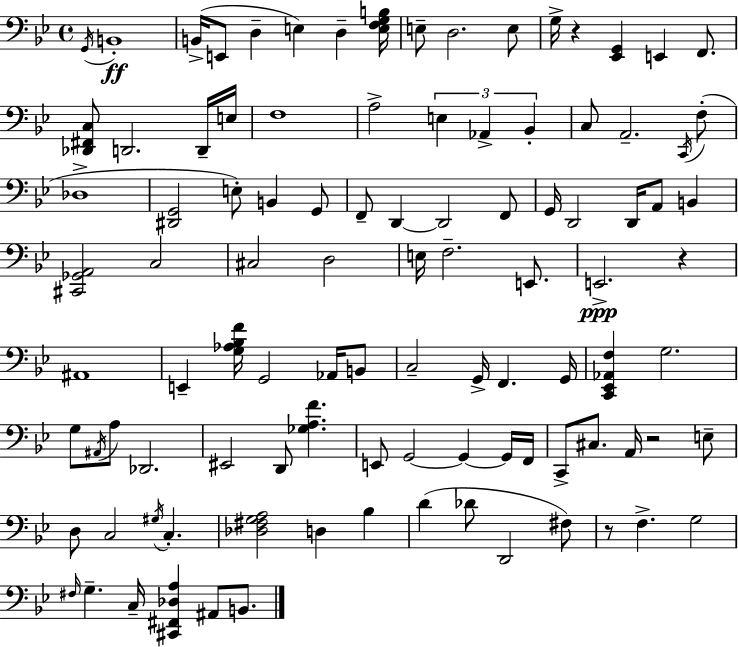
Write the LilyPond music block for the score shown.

{
  \clef bass
  \time 4/4
  \defaultTimeSignature
  \key bes \major
  \acciaccatura { g,16 }\ff b,1-. | b,16->( e,8 d4-- e4) d4-- <e f g b>16 | e8-- d2. e8 | g16-> r4 <ees, g,>4 e,4 f,8. | \break <des, fis, c>8 d,2. d,16-- e16 | f1 | a2-> \tuplet 3/2 { e4 aes,4-> bes,4-. } | c8 a,2.-- \acciaccatura { c,16 } f8-.( | \break des1-> | <dis, g,>2 e8-.) b,4 g,8 | f,8-- d,4~ d,2 f,8 | g,16 d,2 d,16 a,8 b,4 | \break <cis, ges, a,>2 c2 | cis2 d2 | e16 f2.-- e,8. | e,2.->\ppp r4 | \break ais,1 | e,4-- <g aes bes f'>16 g,2 aes,16 b,8 | c2-- g,16-> f,4. g,16 | <c, ees, aes, f>4 g2. | \break g8 \acciaccatura { ais,16 } a8 des,2. | eis,2 d,8 <ges a f'>4. | e,8 g,2~ g,4~ g,16 f,16 | c,8-> cis8. a,16 r2 e8-- | \break d8 c2 \acciaccatura { gis16 } c4.-. | <des fis g a>2 d4 bes4 | d'4( des'8 d,2 fis8) | r8 f4.-> g2 | \break \grace { fis16 } g4.-- c16-- <cis, fis, des a>4 ais,8 b,8. | \bar "|."
}